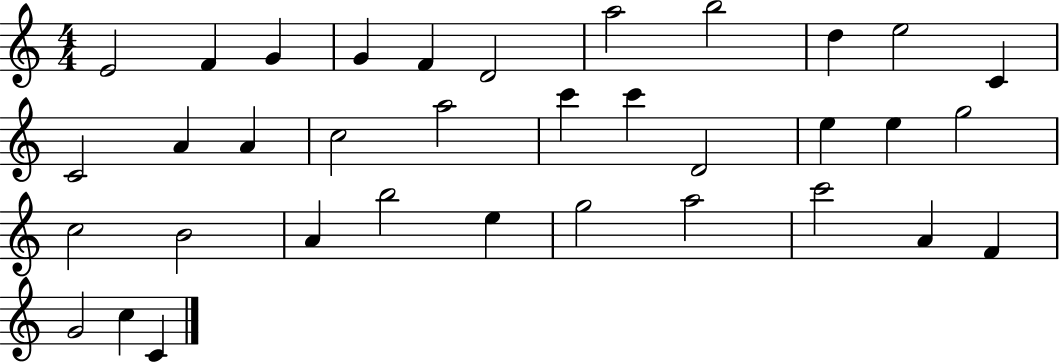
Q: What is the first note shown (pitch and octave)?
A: E4